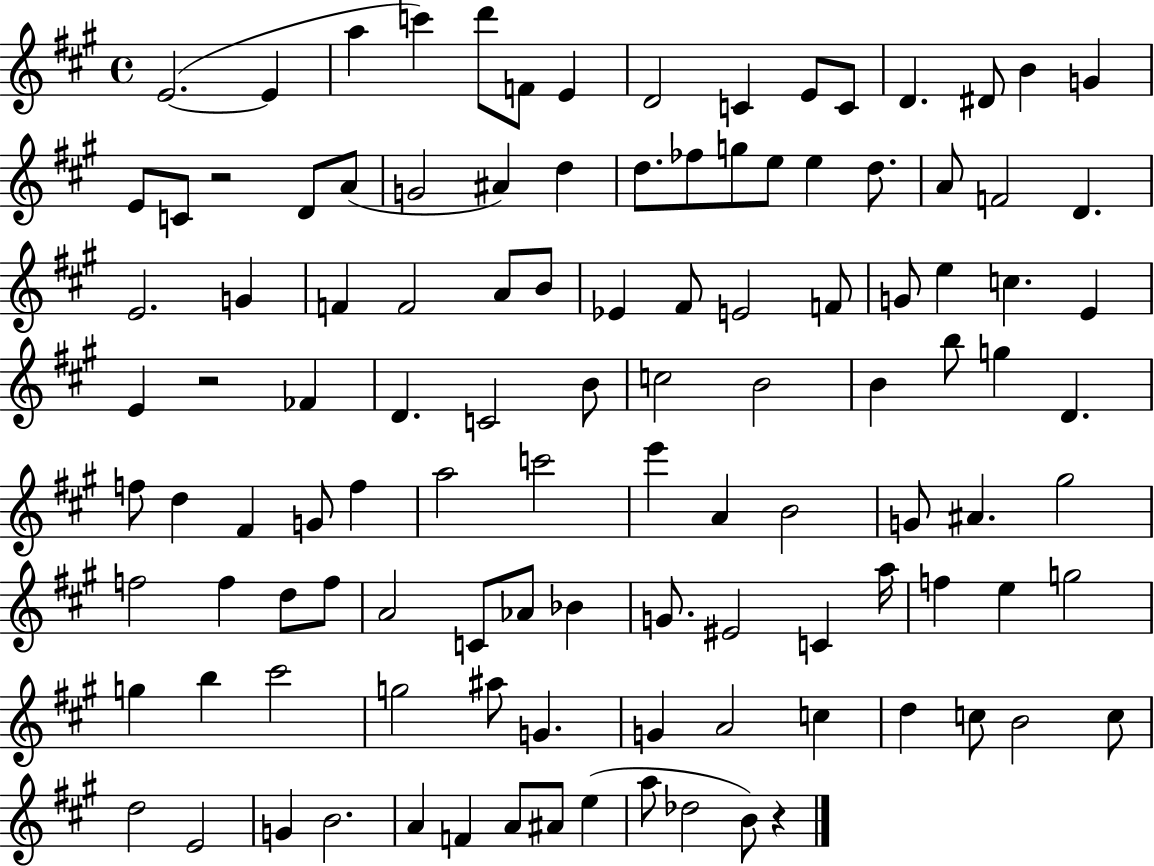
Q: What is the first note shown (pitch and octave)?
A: E4